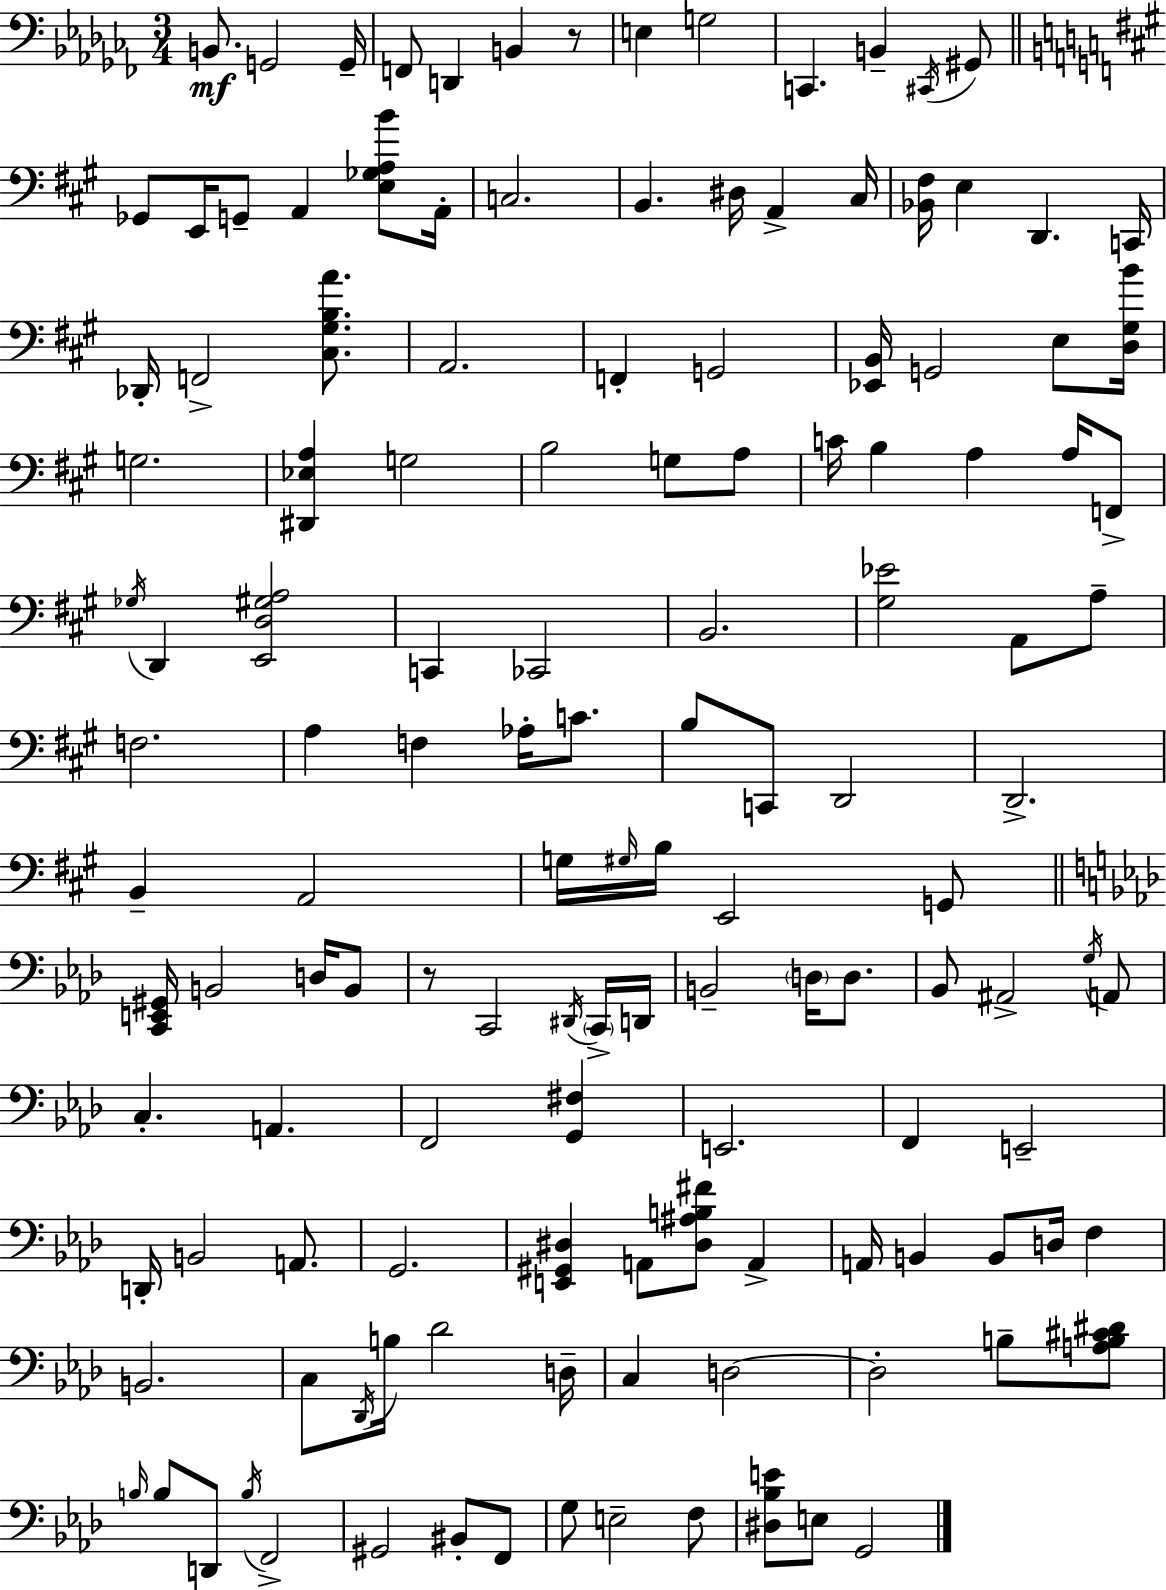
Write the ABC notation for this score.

X:1
T:
M:3/4
L:1/8
K:Abm clef=bass
!mf!=B,,3/2 =G,,4 !tenuto!=G,,/2 | =F,, =D,,2 =B,,2 z | =E,2 =G,4 | =C,,3 !tenuto!=B,,2 {/^C,,/2} ^G,, ||
K:A clef=bass
_G,, E,,/2 !tenuto!=G,, A,,2 [E,_G,A,B] .A,,/2 | =C,6 | B,,3 ^D,/2 !accent!A,,2 C,/2 | [_B,,F,]/2 E,2 D,,3 =C,,/2 |
._D,,/2 !accent!=F,,4 [C,G,B,A]3/2 | A,,6 | .=F,,2 =G,,4 | [_E,,B,,]/2 =G,,4 =E, [D,^G,B]/2 |
=G,6 | [^D,,_E,A,]2 =G,4 | B,4 =G, A, | =C/2 B,2 A,2 A,/2 !accent!=F,, |
{/_G,/2} D,,2 [E,,D,^G,A,]4 | =C,,2 _C,,4 | B,,6 | [G,_E]4 A,, !tenuto!A, |
=F,6 | A,2 =F,2 ._A,/2 =C3/2 | B, =C,, D,,4 | !accent!D,,6 |
!tenuto!B,,2 A,,4 | =G,/2 {^G,/2} B,/2 E,,4 =G,, ||
K:Fm clef=bass
[C,,=E,,^G,,]/2 =B,,4 =D,/2 =B,, | z C,,4 {/^D,,/2} !accent!C,,/2 =D,,/2 | !tenuto!=B,,4 =D,/2 =D,3/2 | B,, !accent!^A,,4 {/G,/2} =A,, |
.C,3 =A,,3 | F,,4 [G,,^F,]2 | =E,,6 | F,,2 !tenuto!=E,,4 |
.=D,,/2 =B,,4 =A,,3/2 | G,,6 | [=E,,^G,,^D,]2 =A,, [^D,^A,=B,^F] !accent!=A,,2 | =A,,/2 =B,,2 =B,, =D,/2 F,2 |
=B,,6 | C, {/D,,/2} =B,/2 D4 !tenuto!=D,/2 | C,2 =D,4- | .=D,4 !tenuto!=B, [=A,=B,^C^D] |
{=B,/2} =B, =D,, {/=B,/2} !accent!F,,4 | ^G,,4 .^B,, F,, | G, !tenuto!=E,4 F, | [^D,B,=E] =E, G,,4 |]